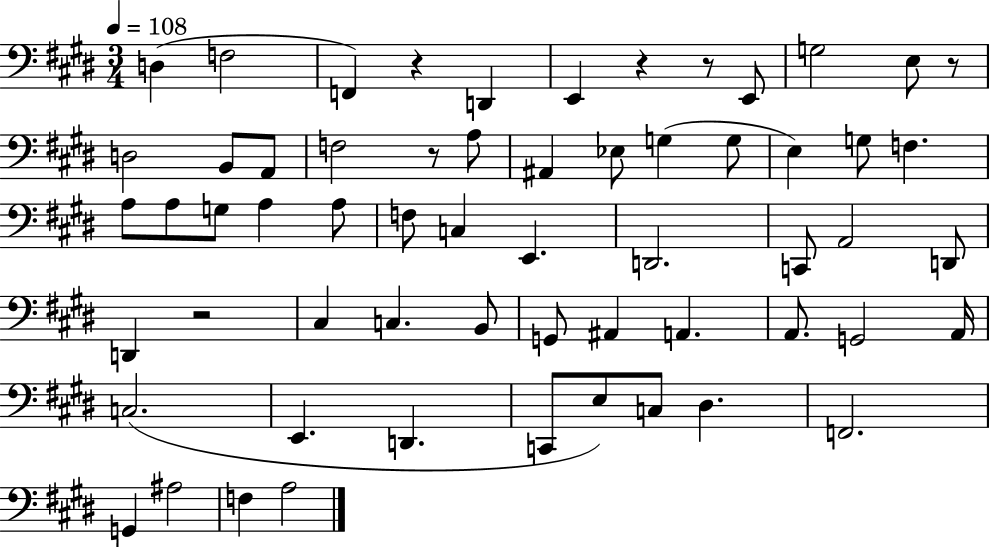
X:1
T:
M:3/4
L:1/8
Q:1/4=108
K:E clef=bass
(=D,2 =F,4 | =F,,2) z2 =D,,2 | E,,2 z2 z E,, | =G,4 E, z |
=D,4 B,, A,, | =F,4 z A, | ^A,,2 _E, (=G,2 =G, | E,2) =G, =F,3 |
A, A, =G, A,2 A, | =F, =C,2 E,,3 | =D,,6 | =C,, A,,4 =D,, |
=D,,2 z4 | C,2 =C,3 B,, | =G,, ^A,,2 =A,,3 | A,,3/2 =G,,4 A,,/2 |
(=C,6 | E,,3 =D,,3 | =C,, E,) =C, D,3 | =F,,6 |
=G,,2 ^A,4 | =F,2 A,4 |]